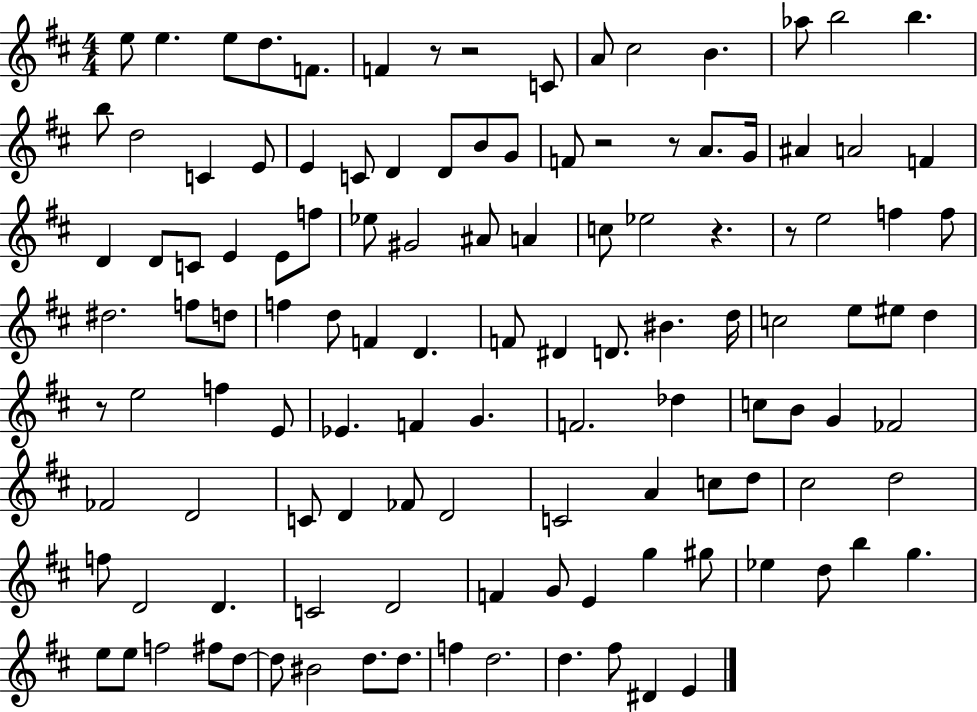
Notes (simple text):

E5/e E5/q. E5/e D5/e. F4/e. F4/q R/e R/h C4/e A4/e C#5/h B4/q. Ab5/e B5/h B5/q. B5/e D5/h C4/q E4/e E4/q C4/e D4/q D4/e B4/e G4/e F4/e R/h R/e A4/e. G4/s A#4/q A4/h F4/q D4/q D4/e C4/e E4/q E4/e F5/e Eb5/e G#4/h A#4/e A4/q C5/e Eb5/h R/q. R/e E5/h F5/q F5/e D#5/h. F5/e D5/e F5/q D5/e F4/q D4/q. F4/e D#4/q D4/e. B#4/q. D5/s C5/h E5/e E#5/e D5/q R/e E5/h F5/q E4/e Eb4/q. F4/q G4/q. F4/h. Db5/q C5/e B4/e G4/q Fb4/h Fb4/h D4/h C4/e D4/q Fb4/e D4/h C4/h A4/q C5/e D5/e C#5/h D5/h F5/e D4/h D4/q. C4/h D4/h F4/q G4/e E4/q G5/q G#5/e Eb5/q D5/e B5/q G5/q. E5/e E5/e F5/h F#5/e D5/e D5/e B#4/h D5/e. D5/e. F5/q D5/h. D5/q. F#5/e D#4/q E4/q